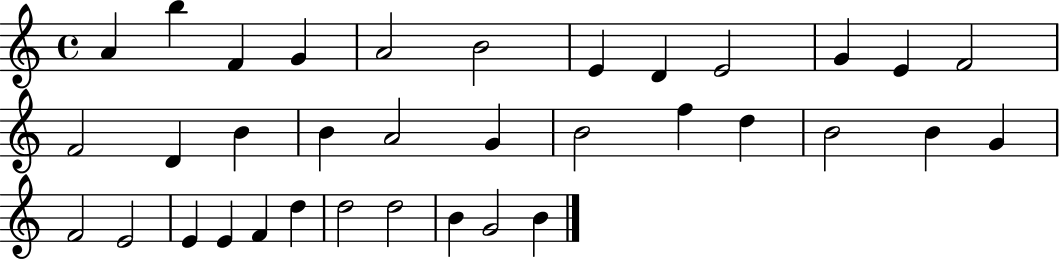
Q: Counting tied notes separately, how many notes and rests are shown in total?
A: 35